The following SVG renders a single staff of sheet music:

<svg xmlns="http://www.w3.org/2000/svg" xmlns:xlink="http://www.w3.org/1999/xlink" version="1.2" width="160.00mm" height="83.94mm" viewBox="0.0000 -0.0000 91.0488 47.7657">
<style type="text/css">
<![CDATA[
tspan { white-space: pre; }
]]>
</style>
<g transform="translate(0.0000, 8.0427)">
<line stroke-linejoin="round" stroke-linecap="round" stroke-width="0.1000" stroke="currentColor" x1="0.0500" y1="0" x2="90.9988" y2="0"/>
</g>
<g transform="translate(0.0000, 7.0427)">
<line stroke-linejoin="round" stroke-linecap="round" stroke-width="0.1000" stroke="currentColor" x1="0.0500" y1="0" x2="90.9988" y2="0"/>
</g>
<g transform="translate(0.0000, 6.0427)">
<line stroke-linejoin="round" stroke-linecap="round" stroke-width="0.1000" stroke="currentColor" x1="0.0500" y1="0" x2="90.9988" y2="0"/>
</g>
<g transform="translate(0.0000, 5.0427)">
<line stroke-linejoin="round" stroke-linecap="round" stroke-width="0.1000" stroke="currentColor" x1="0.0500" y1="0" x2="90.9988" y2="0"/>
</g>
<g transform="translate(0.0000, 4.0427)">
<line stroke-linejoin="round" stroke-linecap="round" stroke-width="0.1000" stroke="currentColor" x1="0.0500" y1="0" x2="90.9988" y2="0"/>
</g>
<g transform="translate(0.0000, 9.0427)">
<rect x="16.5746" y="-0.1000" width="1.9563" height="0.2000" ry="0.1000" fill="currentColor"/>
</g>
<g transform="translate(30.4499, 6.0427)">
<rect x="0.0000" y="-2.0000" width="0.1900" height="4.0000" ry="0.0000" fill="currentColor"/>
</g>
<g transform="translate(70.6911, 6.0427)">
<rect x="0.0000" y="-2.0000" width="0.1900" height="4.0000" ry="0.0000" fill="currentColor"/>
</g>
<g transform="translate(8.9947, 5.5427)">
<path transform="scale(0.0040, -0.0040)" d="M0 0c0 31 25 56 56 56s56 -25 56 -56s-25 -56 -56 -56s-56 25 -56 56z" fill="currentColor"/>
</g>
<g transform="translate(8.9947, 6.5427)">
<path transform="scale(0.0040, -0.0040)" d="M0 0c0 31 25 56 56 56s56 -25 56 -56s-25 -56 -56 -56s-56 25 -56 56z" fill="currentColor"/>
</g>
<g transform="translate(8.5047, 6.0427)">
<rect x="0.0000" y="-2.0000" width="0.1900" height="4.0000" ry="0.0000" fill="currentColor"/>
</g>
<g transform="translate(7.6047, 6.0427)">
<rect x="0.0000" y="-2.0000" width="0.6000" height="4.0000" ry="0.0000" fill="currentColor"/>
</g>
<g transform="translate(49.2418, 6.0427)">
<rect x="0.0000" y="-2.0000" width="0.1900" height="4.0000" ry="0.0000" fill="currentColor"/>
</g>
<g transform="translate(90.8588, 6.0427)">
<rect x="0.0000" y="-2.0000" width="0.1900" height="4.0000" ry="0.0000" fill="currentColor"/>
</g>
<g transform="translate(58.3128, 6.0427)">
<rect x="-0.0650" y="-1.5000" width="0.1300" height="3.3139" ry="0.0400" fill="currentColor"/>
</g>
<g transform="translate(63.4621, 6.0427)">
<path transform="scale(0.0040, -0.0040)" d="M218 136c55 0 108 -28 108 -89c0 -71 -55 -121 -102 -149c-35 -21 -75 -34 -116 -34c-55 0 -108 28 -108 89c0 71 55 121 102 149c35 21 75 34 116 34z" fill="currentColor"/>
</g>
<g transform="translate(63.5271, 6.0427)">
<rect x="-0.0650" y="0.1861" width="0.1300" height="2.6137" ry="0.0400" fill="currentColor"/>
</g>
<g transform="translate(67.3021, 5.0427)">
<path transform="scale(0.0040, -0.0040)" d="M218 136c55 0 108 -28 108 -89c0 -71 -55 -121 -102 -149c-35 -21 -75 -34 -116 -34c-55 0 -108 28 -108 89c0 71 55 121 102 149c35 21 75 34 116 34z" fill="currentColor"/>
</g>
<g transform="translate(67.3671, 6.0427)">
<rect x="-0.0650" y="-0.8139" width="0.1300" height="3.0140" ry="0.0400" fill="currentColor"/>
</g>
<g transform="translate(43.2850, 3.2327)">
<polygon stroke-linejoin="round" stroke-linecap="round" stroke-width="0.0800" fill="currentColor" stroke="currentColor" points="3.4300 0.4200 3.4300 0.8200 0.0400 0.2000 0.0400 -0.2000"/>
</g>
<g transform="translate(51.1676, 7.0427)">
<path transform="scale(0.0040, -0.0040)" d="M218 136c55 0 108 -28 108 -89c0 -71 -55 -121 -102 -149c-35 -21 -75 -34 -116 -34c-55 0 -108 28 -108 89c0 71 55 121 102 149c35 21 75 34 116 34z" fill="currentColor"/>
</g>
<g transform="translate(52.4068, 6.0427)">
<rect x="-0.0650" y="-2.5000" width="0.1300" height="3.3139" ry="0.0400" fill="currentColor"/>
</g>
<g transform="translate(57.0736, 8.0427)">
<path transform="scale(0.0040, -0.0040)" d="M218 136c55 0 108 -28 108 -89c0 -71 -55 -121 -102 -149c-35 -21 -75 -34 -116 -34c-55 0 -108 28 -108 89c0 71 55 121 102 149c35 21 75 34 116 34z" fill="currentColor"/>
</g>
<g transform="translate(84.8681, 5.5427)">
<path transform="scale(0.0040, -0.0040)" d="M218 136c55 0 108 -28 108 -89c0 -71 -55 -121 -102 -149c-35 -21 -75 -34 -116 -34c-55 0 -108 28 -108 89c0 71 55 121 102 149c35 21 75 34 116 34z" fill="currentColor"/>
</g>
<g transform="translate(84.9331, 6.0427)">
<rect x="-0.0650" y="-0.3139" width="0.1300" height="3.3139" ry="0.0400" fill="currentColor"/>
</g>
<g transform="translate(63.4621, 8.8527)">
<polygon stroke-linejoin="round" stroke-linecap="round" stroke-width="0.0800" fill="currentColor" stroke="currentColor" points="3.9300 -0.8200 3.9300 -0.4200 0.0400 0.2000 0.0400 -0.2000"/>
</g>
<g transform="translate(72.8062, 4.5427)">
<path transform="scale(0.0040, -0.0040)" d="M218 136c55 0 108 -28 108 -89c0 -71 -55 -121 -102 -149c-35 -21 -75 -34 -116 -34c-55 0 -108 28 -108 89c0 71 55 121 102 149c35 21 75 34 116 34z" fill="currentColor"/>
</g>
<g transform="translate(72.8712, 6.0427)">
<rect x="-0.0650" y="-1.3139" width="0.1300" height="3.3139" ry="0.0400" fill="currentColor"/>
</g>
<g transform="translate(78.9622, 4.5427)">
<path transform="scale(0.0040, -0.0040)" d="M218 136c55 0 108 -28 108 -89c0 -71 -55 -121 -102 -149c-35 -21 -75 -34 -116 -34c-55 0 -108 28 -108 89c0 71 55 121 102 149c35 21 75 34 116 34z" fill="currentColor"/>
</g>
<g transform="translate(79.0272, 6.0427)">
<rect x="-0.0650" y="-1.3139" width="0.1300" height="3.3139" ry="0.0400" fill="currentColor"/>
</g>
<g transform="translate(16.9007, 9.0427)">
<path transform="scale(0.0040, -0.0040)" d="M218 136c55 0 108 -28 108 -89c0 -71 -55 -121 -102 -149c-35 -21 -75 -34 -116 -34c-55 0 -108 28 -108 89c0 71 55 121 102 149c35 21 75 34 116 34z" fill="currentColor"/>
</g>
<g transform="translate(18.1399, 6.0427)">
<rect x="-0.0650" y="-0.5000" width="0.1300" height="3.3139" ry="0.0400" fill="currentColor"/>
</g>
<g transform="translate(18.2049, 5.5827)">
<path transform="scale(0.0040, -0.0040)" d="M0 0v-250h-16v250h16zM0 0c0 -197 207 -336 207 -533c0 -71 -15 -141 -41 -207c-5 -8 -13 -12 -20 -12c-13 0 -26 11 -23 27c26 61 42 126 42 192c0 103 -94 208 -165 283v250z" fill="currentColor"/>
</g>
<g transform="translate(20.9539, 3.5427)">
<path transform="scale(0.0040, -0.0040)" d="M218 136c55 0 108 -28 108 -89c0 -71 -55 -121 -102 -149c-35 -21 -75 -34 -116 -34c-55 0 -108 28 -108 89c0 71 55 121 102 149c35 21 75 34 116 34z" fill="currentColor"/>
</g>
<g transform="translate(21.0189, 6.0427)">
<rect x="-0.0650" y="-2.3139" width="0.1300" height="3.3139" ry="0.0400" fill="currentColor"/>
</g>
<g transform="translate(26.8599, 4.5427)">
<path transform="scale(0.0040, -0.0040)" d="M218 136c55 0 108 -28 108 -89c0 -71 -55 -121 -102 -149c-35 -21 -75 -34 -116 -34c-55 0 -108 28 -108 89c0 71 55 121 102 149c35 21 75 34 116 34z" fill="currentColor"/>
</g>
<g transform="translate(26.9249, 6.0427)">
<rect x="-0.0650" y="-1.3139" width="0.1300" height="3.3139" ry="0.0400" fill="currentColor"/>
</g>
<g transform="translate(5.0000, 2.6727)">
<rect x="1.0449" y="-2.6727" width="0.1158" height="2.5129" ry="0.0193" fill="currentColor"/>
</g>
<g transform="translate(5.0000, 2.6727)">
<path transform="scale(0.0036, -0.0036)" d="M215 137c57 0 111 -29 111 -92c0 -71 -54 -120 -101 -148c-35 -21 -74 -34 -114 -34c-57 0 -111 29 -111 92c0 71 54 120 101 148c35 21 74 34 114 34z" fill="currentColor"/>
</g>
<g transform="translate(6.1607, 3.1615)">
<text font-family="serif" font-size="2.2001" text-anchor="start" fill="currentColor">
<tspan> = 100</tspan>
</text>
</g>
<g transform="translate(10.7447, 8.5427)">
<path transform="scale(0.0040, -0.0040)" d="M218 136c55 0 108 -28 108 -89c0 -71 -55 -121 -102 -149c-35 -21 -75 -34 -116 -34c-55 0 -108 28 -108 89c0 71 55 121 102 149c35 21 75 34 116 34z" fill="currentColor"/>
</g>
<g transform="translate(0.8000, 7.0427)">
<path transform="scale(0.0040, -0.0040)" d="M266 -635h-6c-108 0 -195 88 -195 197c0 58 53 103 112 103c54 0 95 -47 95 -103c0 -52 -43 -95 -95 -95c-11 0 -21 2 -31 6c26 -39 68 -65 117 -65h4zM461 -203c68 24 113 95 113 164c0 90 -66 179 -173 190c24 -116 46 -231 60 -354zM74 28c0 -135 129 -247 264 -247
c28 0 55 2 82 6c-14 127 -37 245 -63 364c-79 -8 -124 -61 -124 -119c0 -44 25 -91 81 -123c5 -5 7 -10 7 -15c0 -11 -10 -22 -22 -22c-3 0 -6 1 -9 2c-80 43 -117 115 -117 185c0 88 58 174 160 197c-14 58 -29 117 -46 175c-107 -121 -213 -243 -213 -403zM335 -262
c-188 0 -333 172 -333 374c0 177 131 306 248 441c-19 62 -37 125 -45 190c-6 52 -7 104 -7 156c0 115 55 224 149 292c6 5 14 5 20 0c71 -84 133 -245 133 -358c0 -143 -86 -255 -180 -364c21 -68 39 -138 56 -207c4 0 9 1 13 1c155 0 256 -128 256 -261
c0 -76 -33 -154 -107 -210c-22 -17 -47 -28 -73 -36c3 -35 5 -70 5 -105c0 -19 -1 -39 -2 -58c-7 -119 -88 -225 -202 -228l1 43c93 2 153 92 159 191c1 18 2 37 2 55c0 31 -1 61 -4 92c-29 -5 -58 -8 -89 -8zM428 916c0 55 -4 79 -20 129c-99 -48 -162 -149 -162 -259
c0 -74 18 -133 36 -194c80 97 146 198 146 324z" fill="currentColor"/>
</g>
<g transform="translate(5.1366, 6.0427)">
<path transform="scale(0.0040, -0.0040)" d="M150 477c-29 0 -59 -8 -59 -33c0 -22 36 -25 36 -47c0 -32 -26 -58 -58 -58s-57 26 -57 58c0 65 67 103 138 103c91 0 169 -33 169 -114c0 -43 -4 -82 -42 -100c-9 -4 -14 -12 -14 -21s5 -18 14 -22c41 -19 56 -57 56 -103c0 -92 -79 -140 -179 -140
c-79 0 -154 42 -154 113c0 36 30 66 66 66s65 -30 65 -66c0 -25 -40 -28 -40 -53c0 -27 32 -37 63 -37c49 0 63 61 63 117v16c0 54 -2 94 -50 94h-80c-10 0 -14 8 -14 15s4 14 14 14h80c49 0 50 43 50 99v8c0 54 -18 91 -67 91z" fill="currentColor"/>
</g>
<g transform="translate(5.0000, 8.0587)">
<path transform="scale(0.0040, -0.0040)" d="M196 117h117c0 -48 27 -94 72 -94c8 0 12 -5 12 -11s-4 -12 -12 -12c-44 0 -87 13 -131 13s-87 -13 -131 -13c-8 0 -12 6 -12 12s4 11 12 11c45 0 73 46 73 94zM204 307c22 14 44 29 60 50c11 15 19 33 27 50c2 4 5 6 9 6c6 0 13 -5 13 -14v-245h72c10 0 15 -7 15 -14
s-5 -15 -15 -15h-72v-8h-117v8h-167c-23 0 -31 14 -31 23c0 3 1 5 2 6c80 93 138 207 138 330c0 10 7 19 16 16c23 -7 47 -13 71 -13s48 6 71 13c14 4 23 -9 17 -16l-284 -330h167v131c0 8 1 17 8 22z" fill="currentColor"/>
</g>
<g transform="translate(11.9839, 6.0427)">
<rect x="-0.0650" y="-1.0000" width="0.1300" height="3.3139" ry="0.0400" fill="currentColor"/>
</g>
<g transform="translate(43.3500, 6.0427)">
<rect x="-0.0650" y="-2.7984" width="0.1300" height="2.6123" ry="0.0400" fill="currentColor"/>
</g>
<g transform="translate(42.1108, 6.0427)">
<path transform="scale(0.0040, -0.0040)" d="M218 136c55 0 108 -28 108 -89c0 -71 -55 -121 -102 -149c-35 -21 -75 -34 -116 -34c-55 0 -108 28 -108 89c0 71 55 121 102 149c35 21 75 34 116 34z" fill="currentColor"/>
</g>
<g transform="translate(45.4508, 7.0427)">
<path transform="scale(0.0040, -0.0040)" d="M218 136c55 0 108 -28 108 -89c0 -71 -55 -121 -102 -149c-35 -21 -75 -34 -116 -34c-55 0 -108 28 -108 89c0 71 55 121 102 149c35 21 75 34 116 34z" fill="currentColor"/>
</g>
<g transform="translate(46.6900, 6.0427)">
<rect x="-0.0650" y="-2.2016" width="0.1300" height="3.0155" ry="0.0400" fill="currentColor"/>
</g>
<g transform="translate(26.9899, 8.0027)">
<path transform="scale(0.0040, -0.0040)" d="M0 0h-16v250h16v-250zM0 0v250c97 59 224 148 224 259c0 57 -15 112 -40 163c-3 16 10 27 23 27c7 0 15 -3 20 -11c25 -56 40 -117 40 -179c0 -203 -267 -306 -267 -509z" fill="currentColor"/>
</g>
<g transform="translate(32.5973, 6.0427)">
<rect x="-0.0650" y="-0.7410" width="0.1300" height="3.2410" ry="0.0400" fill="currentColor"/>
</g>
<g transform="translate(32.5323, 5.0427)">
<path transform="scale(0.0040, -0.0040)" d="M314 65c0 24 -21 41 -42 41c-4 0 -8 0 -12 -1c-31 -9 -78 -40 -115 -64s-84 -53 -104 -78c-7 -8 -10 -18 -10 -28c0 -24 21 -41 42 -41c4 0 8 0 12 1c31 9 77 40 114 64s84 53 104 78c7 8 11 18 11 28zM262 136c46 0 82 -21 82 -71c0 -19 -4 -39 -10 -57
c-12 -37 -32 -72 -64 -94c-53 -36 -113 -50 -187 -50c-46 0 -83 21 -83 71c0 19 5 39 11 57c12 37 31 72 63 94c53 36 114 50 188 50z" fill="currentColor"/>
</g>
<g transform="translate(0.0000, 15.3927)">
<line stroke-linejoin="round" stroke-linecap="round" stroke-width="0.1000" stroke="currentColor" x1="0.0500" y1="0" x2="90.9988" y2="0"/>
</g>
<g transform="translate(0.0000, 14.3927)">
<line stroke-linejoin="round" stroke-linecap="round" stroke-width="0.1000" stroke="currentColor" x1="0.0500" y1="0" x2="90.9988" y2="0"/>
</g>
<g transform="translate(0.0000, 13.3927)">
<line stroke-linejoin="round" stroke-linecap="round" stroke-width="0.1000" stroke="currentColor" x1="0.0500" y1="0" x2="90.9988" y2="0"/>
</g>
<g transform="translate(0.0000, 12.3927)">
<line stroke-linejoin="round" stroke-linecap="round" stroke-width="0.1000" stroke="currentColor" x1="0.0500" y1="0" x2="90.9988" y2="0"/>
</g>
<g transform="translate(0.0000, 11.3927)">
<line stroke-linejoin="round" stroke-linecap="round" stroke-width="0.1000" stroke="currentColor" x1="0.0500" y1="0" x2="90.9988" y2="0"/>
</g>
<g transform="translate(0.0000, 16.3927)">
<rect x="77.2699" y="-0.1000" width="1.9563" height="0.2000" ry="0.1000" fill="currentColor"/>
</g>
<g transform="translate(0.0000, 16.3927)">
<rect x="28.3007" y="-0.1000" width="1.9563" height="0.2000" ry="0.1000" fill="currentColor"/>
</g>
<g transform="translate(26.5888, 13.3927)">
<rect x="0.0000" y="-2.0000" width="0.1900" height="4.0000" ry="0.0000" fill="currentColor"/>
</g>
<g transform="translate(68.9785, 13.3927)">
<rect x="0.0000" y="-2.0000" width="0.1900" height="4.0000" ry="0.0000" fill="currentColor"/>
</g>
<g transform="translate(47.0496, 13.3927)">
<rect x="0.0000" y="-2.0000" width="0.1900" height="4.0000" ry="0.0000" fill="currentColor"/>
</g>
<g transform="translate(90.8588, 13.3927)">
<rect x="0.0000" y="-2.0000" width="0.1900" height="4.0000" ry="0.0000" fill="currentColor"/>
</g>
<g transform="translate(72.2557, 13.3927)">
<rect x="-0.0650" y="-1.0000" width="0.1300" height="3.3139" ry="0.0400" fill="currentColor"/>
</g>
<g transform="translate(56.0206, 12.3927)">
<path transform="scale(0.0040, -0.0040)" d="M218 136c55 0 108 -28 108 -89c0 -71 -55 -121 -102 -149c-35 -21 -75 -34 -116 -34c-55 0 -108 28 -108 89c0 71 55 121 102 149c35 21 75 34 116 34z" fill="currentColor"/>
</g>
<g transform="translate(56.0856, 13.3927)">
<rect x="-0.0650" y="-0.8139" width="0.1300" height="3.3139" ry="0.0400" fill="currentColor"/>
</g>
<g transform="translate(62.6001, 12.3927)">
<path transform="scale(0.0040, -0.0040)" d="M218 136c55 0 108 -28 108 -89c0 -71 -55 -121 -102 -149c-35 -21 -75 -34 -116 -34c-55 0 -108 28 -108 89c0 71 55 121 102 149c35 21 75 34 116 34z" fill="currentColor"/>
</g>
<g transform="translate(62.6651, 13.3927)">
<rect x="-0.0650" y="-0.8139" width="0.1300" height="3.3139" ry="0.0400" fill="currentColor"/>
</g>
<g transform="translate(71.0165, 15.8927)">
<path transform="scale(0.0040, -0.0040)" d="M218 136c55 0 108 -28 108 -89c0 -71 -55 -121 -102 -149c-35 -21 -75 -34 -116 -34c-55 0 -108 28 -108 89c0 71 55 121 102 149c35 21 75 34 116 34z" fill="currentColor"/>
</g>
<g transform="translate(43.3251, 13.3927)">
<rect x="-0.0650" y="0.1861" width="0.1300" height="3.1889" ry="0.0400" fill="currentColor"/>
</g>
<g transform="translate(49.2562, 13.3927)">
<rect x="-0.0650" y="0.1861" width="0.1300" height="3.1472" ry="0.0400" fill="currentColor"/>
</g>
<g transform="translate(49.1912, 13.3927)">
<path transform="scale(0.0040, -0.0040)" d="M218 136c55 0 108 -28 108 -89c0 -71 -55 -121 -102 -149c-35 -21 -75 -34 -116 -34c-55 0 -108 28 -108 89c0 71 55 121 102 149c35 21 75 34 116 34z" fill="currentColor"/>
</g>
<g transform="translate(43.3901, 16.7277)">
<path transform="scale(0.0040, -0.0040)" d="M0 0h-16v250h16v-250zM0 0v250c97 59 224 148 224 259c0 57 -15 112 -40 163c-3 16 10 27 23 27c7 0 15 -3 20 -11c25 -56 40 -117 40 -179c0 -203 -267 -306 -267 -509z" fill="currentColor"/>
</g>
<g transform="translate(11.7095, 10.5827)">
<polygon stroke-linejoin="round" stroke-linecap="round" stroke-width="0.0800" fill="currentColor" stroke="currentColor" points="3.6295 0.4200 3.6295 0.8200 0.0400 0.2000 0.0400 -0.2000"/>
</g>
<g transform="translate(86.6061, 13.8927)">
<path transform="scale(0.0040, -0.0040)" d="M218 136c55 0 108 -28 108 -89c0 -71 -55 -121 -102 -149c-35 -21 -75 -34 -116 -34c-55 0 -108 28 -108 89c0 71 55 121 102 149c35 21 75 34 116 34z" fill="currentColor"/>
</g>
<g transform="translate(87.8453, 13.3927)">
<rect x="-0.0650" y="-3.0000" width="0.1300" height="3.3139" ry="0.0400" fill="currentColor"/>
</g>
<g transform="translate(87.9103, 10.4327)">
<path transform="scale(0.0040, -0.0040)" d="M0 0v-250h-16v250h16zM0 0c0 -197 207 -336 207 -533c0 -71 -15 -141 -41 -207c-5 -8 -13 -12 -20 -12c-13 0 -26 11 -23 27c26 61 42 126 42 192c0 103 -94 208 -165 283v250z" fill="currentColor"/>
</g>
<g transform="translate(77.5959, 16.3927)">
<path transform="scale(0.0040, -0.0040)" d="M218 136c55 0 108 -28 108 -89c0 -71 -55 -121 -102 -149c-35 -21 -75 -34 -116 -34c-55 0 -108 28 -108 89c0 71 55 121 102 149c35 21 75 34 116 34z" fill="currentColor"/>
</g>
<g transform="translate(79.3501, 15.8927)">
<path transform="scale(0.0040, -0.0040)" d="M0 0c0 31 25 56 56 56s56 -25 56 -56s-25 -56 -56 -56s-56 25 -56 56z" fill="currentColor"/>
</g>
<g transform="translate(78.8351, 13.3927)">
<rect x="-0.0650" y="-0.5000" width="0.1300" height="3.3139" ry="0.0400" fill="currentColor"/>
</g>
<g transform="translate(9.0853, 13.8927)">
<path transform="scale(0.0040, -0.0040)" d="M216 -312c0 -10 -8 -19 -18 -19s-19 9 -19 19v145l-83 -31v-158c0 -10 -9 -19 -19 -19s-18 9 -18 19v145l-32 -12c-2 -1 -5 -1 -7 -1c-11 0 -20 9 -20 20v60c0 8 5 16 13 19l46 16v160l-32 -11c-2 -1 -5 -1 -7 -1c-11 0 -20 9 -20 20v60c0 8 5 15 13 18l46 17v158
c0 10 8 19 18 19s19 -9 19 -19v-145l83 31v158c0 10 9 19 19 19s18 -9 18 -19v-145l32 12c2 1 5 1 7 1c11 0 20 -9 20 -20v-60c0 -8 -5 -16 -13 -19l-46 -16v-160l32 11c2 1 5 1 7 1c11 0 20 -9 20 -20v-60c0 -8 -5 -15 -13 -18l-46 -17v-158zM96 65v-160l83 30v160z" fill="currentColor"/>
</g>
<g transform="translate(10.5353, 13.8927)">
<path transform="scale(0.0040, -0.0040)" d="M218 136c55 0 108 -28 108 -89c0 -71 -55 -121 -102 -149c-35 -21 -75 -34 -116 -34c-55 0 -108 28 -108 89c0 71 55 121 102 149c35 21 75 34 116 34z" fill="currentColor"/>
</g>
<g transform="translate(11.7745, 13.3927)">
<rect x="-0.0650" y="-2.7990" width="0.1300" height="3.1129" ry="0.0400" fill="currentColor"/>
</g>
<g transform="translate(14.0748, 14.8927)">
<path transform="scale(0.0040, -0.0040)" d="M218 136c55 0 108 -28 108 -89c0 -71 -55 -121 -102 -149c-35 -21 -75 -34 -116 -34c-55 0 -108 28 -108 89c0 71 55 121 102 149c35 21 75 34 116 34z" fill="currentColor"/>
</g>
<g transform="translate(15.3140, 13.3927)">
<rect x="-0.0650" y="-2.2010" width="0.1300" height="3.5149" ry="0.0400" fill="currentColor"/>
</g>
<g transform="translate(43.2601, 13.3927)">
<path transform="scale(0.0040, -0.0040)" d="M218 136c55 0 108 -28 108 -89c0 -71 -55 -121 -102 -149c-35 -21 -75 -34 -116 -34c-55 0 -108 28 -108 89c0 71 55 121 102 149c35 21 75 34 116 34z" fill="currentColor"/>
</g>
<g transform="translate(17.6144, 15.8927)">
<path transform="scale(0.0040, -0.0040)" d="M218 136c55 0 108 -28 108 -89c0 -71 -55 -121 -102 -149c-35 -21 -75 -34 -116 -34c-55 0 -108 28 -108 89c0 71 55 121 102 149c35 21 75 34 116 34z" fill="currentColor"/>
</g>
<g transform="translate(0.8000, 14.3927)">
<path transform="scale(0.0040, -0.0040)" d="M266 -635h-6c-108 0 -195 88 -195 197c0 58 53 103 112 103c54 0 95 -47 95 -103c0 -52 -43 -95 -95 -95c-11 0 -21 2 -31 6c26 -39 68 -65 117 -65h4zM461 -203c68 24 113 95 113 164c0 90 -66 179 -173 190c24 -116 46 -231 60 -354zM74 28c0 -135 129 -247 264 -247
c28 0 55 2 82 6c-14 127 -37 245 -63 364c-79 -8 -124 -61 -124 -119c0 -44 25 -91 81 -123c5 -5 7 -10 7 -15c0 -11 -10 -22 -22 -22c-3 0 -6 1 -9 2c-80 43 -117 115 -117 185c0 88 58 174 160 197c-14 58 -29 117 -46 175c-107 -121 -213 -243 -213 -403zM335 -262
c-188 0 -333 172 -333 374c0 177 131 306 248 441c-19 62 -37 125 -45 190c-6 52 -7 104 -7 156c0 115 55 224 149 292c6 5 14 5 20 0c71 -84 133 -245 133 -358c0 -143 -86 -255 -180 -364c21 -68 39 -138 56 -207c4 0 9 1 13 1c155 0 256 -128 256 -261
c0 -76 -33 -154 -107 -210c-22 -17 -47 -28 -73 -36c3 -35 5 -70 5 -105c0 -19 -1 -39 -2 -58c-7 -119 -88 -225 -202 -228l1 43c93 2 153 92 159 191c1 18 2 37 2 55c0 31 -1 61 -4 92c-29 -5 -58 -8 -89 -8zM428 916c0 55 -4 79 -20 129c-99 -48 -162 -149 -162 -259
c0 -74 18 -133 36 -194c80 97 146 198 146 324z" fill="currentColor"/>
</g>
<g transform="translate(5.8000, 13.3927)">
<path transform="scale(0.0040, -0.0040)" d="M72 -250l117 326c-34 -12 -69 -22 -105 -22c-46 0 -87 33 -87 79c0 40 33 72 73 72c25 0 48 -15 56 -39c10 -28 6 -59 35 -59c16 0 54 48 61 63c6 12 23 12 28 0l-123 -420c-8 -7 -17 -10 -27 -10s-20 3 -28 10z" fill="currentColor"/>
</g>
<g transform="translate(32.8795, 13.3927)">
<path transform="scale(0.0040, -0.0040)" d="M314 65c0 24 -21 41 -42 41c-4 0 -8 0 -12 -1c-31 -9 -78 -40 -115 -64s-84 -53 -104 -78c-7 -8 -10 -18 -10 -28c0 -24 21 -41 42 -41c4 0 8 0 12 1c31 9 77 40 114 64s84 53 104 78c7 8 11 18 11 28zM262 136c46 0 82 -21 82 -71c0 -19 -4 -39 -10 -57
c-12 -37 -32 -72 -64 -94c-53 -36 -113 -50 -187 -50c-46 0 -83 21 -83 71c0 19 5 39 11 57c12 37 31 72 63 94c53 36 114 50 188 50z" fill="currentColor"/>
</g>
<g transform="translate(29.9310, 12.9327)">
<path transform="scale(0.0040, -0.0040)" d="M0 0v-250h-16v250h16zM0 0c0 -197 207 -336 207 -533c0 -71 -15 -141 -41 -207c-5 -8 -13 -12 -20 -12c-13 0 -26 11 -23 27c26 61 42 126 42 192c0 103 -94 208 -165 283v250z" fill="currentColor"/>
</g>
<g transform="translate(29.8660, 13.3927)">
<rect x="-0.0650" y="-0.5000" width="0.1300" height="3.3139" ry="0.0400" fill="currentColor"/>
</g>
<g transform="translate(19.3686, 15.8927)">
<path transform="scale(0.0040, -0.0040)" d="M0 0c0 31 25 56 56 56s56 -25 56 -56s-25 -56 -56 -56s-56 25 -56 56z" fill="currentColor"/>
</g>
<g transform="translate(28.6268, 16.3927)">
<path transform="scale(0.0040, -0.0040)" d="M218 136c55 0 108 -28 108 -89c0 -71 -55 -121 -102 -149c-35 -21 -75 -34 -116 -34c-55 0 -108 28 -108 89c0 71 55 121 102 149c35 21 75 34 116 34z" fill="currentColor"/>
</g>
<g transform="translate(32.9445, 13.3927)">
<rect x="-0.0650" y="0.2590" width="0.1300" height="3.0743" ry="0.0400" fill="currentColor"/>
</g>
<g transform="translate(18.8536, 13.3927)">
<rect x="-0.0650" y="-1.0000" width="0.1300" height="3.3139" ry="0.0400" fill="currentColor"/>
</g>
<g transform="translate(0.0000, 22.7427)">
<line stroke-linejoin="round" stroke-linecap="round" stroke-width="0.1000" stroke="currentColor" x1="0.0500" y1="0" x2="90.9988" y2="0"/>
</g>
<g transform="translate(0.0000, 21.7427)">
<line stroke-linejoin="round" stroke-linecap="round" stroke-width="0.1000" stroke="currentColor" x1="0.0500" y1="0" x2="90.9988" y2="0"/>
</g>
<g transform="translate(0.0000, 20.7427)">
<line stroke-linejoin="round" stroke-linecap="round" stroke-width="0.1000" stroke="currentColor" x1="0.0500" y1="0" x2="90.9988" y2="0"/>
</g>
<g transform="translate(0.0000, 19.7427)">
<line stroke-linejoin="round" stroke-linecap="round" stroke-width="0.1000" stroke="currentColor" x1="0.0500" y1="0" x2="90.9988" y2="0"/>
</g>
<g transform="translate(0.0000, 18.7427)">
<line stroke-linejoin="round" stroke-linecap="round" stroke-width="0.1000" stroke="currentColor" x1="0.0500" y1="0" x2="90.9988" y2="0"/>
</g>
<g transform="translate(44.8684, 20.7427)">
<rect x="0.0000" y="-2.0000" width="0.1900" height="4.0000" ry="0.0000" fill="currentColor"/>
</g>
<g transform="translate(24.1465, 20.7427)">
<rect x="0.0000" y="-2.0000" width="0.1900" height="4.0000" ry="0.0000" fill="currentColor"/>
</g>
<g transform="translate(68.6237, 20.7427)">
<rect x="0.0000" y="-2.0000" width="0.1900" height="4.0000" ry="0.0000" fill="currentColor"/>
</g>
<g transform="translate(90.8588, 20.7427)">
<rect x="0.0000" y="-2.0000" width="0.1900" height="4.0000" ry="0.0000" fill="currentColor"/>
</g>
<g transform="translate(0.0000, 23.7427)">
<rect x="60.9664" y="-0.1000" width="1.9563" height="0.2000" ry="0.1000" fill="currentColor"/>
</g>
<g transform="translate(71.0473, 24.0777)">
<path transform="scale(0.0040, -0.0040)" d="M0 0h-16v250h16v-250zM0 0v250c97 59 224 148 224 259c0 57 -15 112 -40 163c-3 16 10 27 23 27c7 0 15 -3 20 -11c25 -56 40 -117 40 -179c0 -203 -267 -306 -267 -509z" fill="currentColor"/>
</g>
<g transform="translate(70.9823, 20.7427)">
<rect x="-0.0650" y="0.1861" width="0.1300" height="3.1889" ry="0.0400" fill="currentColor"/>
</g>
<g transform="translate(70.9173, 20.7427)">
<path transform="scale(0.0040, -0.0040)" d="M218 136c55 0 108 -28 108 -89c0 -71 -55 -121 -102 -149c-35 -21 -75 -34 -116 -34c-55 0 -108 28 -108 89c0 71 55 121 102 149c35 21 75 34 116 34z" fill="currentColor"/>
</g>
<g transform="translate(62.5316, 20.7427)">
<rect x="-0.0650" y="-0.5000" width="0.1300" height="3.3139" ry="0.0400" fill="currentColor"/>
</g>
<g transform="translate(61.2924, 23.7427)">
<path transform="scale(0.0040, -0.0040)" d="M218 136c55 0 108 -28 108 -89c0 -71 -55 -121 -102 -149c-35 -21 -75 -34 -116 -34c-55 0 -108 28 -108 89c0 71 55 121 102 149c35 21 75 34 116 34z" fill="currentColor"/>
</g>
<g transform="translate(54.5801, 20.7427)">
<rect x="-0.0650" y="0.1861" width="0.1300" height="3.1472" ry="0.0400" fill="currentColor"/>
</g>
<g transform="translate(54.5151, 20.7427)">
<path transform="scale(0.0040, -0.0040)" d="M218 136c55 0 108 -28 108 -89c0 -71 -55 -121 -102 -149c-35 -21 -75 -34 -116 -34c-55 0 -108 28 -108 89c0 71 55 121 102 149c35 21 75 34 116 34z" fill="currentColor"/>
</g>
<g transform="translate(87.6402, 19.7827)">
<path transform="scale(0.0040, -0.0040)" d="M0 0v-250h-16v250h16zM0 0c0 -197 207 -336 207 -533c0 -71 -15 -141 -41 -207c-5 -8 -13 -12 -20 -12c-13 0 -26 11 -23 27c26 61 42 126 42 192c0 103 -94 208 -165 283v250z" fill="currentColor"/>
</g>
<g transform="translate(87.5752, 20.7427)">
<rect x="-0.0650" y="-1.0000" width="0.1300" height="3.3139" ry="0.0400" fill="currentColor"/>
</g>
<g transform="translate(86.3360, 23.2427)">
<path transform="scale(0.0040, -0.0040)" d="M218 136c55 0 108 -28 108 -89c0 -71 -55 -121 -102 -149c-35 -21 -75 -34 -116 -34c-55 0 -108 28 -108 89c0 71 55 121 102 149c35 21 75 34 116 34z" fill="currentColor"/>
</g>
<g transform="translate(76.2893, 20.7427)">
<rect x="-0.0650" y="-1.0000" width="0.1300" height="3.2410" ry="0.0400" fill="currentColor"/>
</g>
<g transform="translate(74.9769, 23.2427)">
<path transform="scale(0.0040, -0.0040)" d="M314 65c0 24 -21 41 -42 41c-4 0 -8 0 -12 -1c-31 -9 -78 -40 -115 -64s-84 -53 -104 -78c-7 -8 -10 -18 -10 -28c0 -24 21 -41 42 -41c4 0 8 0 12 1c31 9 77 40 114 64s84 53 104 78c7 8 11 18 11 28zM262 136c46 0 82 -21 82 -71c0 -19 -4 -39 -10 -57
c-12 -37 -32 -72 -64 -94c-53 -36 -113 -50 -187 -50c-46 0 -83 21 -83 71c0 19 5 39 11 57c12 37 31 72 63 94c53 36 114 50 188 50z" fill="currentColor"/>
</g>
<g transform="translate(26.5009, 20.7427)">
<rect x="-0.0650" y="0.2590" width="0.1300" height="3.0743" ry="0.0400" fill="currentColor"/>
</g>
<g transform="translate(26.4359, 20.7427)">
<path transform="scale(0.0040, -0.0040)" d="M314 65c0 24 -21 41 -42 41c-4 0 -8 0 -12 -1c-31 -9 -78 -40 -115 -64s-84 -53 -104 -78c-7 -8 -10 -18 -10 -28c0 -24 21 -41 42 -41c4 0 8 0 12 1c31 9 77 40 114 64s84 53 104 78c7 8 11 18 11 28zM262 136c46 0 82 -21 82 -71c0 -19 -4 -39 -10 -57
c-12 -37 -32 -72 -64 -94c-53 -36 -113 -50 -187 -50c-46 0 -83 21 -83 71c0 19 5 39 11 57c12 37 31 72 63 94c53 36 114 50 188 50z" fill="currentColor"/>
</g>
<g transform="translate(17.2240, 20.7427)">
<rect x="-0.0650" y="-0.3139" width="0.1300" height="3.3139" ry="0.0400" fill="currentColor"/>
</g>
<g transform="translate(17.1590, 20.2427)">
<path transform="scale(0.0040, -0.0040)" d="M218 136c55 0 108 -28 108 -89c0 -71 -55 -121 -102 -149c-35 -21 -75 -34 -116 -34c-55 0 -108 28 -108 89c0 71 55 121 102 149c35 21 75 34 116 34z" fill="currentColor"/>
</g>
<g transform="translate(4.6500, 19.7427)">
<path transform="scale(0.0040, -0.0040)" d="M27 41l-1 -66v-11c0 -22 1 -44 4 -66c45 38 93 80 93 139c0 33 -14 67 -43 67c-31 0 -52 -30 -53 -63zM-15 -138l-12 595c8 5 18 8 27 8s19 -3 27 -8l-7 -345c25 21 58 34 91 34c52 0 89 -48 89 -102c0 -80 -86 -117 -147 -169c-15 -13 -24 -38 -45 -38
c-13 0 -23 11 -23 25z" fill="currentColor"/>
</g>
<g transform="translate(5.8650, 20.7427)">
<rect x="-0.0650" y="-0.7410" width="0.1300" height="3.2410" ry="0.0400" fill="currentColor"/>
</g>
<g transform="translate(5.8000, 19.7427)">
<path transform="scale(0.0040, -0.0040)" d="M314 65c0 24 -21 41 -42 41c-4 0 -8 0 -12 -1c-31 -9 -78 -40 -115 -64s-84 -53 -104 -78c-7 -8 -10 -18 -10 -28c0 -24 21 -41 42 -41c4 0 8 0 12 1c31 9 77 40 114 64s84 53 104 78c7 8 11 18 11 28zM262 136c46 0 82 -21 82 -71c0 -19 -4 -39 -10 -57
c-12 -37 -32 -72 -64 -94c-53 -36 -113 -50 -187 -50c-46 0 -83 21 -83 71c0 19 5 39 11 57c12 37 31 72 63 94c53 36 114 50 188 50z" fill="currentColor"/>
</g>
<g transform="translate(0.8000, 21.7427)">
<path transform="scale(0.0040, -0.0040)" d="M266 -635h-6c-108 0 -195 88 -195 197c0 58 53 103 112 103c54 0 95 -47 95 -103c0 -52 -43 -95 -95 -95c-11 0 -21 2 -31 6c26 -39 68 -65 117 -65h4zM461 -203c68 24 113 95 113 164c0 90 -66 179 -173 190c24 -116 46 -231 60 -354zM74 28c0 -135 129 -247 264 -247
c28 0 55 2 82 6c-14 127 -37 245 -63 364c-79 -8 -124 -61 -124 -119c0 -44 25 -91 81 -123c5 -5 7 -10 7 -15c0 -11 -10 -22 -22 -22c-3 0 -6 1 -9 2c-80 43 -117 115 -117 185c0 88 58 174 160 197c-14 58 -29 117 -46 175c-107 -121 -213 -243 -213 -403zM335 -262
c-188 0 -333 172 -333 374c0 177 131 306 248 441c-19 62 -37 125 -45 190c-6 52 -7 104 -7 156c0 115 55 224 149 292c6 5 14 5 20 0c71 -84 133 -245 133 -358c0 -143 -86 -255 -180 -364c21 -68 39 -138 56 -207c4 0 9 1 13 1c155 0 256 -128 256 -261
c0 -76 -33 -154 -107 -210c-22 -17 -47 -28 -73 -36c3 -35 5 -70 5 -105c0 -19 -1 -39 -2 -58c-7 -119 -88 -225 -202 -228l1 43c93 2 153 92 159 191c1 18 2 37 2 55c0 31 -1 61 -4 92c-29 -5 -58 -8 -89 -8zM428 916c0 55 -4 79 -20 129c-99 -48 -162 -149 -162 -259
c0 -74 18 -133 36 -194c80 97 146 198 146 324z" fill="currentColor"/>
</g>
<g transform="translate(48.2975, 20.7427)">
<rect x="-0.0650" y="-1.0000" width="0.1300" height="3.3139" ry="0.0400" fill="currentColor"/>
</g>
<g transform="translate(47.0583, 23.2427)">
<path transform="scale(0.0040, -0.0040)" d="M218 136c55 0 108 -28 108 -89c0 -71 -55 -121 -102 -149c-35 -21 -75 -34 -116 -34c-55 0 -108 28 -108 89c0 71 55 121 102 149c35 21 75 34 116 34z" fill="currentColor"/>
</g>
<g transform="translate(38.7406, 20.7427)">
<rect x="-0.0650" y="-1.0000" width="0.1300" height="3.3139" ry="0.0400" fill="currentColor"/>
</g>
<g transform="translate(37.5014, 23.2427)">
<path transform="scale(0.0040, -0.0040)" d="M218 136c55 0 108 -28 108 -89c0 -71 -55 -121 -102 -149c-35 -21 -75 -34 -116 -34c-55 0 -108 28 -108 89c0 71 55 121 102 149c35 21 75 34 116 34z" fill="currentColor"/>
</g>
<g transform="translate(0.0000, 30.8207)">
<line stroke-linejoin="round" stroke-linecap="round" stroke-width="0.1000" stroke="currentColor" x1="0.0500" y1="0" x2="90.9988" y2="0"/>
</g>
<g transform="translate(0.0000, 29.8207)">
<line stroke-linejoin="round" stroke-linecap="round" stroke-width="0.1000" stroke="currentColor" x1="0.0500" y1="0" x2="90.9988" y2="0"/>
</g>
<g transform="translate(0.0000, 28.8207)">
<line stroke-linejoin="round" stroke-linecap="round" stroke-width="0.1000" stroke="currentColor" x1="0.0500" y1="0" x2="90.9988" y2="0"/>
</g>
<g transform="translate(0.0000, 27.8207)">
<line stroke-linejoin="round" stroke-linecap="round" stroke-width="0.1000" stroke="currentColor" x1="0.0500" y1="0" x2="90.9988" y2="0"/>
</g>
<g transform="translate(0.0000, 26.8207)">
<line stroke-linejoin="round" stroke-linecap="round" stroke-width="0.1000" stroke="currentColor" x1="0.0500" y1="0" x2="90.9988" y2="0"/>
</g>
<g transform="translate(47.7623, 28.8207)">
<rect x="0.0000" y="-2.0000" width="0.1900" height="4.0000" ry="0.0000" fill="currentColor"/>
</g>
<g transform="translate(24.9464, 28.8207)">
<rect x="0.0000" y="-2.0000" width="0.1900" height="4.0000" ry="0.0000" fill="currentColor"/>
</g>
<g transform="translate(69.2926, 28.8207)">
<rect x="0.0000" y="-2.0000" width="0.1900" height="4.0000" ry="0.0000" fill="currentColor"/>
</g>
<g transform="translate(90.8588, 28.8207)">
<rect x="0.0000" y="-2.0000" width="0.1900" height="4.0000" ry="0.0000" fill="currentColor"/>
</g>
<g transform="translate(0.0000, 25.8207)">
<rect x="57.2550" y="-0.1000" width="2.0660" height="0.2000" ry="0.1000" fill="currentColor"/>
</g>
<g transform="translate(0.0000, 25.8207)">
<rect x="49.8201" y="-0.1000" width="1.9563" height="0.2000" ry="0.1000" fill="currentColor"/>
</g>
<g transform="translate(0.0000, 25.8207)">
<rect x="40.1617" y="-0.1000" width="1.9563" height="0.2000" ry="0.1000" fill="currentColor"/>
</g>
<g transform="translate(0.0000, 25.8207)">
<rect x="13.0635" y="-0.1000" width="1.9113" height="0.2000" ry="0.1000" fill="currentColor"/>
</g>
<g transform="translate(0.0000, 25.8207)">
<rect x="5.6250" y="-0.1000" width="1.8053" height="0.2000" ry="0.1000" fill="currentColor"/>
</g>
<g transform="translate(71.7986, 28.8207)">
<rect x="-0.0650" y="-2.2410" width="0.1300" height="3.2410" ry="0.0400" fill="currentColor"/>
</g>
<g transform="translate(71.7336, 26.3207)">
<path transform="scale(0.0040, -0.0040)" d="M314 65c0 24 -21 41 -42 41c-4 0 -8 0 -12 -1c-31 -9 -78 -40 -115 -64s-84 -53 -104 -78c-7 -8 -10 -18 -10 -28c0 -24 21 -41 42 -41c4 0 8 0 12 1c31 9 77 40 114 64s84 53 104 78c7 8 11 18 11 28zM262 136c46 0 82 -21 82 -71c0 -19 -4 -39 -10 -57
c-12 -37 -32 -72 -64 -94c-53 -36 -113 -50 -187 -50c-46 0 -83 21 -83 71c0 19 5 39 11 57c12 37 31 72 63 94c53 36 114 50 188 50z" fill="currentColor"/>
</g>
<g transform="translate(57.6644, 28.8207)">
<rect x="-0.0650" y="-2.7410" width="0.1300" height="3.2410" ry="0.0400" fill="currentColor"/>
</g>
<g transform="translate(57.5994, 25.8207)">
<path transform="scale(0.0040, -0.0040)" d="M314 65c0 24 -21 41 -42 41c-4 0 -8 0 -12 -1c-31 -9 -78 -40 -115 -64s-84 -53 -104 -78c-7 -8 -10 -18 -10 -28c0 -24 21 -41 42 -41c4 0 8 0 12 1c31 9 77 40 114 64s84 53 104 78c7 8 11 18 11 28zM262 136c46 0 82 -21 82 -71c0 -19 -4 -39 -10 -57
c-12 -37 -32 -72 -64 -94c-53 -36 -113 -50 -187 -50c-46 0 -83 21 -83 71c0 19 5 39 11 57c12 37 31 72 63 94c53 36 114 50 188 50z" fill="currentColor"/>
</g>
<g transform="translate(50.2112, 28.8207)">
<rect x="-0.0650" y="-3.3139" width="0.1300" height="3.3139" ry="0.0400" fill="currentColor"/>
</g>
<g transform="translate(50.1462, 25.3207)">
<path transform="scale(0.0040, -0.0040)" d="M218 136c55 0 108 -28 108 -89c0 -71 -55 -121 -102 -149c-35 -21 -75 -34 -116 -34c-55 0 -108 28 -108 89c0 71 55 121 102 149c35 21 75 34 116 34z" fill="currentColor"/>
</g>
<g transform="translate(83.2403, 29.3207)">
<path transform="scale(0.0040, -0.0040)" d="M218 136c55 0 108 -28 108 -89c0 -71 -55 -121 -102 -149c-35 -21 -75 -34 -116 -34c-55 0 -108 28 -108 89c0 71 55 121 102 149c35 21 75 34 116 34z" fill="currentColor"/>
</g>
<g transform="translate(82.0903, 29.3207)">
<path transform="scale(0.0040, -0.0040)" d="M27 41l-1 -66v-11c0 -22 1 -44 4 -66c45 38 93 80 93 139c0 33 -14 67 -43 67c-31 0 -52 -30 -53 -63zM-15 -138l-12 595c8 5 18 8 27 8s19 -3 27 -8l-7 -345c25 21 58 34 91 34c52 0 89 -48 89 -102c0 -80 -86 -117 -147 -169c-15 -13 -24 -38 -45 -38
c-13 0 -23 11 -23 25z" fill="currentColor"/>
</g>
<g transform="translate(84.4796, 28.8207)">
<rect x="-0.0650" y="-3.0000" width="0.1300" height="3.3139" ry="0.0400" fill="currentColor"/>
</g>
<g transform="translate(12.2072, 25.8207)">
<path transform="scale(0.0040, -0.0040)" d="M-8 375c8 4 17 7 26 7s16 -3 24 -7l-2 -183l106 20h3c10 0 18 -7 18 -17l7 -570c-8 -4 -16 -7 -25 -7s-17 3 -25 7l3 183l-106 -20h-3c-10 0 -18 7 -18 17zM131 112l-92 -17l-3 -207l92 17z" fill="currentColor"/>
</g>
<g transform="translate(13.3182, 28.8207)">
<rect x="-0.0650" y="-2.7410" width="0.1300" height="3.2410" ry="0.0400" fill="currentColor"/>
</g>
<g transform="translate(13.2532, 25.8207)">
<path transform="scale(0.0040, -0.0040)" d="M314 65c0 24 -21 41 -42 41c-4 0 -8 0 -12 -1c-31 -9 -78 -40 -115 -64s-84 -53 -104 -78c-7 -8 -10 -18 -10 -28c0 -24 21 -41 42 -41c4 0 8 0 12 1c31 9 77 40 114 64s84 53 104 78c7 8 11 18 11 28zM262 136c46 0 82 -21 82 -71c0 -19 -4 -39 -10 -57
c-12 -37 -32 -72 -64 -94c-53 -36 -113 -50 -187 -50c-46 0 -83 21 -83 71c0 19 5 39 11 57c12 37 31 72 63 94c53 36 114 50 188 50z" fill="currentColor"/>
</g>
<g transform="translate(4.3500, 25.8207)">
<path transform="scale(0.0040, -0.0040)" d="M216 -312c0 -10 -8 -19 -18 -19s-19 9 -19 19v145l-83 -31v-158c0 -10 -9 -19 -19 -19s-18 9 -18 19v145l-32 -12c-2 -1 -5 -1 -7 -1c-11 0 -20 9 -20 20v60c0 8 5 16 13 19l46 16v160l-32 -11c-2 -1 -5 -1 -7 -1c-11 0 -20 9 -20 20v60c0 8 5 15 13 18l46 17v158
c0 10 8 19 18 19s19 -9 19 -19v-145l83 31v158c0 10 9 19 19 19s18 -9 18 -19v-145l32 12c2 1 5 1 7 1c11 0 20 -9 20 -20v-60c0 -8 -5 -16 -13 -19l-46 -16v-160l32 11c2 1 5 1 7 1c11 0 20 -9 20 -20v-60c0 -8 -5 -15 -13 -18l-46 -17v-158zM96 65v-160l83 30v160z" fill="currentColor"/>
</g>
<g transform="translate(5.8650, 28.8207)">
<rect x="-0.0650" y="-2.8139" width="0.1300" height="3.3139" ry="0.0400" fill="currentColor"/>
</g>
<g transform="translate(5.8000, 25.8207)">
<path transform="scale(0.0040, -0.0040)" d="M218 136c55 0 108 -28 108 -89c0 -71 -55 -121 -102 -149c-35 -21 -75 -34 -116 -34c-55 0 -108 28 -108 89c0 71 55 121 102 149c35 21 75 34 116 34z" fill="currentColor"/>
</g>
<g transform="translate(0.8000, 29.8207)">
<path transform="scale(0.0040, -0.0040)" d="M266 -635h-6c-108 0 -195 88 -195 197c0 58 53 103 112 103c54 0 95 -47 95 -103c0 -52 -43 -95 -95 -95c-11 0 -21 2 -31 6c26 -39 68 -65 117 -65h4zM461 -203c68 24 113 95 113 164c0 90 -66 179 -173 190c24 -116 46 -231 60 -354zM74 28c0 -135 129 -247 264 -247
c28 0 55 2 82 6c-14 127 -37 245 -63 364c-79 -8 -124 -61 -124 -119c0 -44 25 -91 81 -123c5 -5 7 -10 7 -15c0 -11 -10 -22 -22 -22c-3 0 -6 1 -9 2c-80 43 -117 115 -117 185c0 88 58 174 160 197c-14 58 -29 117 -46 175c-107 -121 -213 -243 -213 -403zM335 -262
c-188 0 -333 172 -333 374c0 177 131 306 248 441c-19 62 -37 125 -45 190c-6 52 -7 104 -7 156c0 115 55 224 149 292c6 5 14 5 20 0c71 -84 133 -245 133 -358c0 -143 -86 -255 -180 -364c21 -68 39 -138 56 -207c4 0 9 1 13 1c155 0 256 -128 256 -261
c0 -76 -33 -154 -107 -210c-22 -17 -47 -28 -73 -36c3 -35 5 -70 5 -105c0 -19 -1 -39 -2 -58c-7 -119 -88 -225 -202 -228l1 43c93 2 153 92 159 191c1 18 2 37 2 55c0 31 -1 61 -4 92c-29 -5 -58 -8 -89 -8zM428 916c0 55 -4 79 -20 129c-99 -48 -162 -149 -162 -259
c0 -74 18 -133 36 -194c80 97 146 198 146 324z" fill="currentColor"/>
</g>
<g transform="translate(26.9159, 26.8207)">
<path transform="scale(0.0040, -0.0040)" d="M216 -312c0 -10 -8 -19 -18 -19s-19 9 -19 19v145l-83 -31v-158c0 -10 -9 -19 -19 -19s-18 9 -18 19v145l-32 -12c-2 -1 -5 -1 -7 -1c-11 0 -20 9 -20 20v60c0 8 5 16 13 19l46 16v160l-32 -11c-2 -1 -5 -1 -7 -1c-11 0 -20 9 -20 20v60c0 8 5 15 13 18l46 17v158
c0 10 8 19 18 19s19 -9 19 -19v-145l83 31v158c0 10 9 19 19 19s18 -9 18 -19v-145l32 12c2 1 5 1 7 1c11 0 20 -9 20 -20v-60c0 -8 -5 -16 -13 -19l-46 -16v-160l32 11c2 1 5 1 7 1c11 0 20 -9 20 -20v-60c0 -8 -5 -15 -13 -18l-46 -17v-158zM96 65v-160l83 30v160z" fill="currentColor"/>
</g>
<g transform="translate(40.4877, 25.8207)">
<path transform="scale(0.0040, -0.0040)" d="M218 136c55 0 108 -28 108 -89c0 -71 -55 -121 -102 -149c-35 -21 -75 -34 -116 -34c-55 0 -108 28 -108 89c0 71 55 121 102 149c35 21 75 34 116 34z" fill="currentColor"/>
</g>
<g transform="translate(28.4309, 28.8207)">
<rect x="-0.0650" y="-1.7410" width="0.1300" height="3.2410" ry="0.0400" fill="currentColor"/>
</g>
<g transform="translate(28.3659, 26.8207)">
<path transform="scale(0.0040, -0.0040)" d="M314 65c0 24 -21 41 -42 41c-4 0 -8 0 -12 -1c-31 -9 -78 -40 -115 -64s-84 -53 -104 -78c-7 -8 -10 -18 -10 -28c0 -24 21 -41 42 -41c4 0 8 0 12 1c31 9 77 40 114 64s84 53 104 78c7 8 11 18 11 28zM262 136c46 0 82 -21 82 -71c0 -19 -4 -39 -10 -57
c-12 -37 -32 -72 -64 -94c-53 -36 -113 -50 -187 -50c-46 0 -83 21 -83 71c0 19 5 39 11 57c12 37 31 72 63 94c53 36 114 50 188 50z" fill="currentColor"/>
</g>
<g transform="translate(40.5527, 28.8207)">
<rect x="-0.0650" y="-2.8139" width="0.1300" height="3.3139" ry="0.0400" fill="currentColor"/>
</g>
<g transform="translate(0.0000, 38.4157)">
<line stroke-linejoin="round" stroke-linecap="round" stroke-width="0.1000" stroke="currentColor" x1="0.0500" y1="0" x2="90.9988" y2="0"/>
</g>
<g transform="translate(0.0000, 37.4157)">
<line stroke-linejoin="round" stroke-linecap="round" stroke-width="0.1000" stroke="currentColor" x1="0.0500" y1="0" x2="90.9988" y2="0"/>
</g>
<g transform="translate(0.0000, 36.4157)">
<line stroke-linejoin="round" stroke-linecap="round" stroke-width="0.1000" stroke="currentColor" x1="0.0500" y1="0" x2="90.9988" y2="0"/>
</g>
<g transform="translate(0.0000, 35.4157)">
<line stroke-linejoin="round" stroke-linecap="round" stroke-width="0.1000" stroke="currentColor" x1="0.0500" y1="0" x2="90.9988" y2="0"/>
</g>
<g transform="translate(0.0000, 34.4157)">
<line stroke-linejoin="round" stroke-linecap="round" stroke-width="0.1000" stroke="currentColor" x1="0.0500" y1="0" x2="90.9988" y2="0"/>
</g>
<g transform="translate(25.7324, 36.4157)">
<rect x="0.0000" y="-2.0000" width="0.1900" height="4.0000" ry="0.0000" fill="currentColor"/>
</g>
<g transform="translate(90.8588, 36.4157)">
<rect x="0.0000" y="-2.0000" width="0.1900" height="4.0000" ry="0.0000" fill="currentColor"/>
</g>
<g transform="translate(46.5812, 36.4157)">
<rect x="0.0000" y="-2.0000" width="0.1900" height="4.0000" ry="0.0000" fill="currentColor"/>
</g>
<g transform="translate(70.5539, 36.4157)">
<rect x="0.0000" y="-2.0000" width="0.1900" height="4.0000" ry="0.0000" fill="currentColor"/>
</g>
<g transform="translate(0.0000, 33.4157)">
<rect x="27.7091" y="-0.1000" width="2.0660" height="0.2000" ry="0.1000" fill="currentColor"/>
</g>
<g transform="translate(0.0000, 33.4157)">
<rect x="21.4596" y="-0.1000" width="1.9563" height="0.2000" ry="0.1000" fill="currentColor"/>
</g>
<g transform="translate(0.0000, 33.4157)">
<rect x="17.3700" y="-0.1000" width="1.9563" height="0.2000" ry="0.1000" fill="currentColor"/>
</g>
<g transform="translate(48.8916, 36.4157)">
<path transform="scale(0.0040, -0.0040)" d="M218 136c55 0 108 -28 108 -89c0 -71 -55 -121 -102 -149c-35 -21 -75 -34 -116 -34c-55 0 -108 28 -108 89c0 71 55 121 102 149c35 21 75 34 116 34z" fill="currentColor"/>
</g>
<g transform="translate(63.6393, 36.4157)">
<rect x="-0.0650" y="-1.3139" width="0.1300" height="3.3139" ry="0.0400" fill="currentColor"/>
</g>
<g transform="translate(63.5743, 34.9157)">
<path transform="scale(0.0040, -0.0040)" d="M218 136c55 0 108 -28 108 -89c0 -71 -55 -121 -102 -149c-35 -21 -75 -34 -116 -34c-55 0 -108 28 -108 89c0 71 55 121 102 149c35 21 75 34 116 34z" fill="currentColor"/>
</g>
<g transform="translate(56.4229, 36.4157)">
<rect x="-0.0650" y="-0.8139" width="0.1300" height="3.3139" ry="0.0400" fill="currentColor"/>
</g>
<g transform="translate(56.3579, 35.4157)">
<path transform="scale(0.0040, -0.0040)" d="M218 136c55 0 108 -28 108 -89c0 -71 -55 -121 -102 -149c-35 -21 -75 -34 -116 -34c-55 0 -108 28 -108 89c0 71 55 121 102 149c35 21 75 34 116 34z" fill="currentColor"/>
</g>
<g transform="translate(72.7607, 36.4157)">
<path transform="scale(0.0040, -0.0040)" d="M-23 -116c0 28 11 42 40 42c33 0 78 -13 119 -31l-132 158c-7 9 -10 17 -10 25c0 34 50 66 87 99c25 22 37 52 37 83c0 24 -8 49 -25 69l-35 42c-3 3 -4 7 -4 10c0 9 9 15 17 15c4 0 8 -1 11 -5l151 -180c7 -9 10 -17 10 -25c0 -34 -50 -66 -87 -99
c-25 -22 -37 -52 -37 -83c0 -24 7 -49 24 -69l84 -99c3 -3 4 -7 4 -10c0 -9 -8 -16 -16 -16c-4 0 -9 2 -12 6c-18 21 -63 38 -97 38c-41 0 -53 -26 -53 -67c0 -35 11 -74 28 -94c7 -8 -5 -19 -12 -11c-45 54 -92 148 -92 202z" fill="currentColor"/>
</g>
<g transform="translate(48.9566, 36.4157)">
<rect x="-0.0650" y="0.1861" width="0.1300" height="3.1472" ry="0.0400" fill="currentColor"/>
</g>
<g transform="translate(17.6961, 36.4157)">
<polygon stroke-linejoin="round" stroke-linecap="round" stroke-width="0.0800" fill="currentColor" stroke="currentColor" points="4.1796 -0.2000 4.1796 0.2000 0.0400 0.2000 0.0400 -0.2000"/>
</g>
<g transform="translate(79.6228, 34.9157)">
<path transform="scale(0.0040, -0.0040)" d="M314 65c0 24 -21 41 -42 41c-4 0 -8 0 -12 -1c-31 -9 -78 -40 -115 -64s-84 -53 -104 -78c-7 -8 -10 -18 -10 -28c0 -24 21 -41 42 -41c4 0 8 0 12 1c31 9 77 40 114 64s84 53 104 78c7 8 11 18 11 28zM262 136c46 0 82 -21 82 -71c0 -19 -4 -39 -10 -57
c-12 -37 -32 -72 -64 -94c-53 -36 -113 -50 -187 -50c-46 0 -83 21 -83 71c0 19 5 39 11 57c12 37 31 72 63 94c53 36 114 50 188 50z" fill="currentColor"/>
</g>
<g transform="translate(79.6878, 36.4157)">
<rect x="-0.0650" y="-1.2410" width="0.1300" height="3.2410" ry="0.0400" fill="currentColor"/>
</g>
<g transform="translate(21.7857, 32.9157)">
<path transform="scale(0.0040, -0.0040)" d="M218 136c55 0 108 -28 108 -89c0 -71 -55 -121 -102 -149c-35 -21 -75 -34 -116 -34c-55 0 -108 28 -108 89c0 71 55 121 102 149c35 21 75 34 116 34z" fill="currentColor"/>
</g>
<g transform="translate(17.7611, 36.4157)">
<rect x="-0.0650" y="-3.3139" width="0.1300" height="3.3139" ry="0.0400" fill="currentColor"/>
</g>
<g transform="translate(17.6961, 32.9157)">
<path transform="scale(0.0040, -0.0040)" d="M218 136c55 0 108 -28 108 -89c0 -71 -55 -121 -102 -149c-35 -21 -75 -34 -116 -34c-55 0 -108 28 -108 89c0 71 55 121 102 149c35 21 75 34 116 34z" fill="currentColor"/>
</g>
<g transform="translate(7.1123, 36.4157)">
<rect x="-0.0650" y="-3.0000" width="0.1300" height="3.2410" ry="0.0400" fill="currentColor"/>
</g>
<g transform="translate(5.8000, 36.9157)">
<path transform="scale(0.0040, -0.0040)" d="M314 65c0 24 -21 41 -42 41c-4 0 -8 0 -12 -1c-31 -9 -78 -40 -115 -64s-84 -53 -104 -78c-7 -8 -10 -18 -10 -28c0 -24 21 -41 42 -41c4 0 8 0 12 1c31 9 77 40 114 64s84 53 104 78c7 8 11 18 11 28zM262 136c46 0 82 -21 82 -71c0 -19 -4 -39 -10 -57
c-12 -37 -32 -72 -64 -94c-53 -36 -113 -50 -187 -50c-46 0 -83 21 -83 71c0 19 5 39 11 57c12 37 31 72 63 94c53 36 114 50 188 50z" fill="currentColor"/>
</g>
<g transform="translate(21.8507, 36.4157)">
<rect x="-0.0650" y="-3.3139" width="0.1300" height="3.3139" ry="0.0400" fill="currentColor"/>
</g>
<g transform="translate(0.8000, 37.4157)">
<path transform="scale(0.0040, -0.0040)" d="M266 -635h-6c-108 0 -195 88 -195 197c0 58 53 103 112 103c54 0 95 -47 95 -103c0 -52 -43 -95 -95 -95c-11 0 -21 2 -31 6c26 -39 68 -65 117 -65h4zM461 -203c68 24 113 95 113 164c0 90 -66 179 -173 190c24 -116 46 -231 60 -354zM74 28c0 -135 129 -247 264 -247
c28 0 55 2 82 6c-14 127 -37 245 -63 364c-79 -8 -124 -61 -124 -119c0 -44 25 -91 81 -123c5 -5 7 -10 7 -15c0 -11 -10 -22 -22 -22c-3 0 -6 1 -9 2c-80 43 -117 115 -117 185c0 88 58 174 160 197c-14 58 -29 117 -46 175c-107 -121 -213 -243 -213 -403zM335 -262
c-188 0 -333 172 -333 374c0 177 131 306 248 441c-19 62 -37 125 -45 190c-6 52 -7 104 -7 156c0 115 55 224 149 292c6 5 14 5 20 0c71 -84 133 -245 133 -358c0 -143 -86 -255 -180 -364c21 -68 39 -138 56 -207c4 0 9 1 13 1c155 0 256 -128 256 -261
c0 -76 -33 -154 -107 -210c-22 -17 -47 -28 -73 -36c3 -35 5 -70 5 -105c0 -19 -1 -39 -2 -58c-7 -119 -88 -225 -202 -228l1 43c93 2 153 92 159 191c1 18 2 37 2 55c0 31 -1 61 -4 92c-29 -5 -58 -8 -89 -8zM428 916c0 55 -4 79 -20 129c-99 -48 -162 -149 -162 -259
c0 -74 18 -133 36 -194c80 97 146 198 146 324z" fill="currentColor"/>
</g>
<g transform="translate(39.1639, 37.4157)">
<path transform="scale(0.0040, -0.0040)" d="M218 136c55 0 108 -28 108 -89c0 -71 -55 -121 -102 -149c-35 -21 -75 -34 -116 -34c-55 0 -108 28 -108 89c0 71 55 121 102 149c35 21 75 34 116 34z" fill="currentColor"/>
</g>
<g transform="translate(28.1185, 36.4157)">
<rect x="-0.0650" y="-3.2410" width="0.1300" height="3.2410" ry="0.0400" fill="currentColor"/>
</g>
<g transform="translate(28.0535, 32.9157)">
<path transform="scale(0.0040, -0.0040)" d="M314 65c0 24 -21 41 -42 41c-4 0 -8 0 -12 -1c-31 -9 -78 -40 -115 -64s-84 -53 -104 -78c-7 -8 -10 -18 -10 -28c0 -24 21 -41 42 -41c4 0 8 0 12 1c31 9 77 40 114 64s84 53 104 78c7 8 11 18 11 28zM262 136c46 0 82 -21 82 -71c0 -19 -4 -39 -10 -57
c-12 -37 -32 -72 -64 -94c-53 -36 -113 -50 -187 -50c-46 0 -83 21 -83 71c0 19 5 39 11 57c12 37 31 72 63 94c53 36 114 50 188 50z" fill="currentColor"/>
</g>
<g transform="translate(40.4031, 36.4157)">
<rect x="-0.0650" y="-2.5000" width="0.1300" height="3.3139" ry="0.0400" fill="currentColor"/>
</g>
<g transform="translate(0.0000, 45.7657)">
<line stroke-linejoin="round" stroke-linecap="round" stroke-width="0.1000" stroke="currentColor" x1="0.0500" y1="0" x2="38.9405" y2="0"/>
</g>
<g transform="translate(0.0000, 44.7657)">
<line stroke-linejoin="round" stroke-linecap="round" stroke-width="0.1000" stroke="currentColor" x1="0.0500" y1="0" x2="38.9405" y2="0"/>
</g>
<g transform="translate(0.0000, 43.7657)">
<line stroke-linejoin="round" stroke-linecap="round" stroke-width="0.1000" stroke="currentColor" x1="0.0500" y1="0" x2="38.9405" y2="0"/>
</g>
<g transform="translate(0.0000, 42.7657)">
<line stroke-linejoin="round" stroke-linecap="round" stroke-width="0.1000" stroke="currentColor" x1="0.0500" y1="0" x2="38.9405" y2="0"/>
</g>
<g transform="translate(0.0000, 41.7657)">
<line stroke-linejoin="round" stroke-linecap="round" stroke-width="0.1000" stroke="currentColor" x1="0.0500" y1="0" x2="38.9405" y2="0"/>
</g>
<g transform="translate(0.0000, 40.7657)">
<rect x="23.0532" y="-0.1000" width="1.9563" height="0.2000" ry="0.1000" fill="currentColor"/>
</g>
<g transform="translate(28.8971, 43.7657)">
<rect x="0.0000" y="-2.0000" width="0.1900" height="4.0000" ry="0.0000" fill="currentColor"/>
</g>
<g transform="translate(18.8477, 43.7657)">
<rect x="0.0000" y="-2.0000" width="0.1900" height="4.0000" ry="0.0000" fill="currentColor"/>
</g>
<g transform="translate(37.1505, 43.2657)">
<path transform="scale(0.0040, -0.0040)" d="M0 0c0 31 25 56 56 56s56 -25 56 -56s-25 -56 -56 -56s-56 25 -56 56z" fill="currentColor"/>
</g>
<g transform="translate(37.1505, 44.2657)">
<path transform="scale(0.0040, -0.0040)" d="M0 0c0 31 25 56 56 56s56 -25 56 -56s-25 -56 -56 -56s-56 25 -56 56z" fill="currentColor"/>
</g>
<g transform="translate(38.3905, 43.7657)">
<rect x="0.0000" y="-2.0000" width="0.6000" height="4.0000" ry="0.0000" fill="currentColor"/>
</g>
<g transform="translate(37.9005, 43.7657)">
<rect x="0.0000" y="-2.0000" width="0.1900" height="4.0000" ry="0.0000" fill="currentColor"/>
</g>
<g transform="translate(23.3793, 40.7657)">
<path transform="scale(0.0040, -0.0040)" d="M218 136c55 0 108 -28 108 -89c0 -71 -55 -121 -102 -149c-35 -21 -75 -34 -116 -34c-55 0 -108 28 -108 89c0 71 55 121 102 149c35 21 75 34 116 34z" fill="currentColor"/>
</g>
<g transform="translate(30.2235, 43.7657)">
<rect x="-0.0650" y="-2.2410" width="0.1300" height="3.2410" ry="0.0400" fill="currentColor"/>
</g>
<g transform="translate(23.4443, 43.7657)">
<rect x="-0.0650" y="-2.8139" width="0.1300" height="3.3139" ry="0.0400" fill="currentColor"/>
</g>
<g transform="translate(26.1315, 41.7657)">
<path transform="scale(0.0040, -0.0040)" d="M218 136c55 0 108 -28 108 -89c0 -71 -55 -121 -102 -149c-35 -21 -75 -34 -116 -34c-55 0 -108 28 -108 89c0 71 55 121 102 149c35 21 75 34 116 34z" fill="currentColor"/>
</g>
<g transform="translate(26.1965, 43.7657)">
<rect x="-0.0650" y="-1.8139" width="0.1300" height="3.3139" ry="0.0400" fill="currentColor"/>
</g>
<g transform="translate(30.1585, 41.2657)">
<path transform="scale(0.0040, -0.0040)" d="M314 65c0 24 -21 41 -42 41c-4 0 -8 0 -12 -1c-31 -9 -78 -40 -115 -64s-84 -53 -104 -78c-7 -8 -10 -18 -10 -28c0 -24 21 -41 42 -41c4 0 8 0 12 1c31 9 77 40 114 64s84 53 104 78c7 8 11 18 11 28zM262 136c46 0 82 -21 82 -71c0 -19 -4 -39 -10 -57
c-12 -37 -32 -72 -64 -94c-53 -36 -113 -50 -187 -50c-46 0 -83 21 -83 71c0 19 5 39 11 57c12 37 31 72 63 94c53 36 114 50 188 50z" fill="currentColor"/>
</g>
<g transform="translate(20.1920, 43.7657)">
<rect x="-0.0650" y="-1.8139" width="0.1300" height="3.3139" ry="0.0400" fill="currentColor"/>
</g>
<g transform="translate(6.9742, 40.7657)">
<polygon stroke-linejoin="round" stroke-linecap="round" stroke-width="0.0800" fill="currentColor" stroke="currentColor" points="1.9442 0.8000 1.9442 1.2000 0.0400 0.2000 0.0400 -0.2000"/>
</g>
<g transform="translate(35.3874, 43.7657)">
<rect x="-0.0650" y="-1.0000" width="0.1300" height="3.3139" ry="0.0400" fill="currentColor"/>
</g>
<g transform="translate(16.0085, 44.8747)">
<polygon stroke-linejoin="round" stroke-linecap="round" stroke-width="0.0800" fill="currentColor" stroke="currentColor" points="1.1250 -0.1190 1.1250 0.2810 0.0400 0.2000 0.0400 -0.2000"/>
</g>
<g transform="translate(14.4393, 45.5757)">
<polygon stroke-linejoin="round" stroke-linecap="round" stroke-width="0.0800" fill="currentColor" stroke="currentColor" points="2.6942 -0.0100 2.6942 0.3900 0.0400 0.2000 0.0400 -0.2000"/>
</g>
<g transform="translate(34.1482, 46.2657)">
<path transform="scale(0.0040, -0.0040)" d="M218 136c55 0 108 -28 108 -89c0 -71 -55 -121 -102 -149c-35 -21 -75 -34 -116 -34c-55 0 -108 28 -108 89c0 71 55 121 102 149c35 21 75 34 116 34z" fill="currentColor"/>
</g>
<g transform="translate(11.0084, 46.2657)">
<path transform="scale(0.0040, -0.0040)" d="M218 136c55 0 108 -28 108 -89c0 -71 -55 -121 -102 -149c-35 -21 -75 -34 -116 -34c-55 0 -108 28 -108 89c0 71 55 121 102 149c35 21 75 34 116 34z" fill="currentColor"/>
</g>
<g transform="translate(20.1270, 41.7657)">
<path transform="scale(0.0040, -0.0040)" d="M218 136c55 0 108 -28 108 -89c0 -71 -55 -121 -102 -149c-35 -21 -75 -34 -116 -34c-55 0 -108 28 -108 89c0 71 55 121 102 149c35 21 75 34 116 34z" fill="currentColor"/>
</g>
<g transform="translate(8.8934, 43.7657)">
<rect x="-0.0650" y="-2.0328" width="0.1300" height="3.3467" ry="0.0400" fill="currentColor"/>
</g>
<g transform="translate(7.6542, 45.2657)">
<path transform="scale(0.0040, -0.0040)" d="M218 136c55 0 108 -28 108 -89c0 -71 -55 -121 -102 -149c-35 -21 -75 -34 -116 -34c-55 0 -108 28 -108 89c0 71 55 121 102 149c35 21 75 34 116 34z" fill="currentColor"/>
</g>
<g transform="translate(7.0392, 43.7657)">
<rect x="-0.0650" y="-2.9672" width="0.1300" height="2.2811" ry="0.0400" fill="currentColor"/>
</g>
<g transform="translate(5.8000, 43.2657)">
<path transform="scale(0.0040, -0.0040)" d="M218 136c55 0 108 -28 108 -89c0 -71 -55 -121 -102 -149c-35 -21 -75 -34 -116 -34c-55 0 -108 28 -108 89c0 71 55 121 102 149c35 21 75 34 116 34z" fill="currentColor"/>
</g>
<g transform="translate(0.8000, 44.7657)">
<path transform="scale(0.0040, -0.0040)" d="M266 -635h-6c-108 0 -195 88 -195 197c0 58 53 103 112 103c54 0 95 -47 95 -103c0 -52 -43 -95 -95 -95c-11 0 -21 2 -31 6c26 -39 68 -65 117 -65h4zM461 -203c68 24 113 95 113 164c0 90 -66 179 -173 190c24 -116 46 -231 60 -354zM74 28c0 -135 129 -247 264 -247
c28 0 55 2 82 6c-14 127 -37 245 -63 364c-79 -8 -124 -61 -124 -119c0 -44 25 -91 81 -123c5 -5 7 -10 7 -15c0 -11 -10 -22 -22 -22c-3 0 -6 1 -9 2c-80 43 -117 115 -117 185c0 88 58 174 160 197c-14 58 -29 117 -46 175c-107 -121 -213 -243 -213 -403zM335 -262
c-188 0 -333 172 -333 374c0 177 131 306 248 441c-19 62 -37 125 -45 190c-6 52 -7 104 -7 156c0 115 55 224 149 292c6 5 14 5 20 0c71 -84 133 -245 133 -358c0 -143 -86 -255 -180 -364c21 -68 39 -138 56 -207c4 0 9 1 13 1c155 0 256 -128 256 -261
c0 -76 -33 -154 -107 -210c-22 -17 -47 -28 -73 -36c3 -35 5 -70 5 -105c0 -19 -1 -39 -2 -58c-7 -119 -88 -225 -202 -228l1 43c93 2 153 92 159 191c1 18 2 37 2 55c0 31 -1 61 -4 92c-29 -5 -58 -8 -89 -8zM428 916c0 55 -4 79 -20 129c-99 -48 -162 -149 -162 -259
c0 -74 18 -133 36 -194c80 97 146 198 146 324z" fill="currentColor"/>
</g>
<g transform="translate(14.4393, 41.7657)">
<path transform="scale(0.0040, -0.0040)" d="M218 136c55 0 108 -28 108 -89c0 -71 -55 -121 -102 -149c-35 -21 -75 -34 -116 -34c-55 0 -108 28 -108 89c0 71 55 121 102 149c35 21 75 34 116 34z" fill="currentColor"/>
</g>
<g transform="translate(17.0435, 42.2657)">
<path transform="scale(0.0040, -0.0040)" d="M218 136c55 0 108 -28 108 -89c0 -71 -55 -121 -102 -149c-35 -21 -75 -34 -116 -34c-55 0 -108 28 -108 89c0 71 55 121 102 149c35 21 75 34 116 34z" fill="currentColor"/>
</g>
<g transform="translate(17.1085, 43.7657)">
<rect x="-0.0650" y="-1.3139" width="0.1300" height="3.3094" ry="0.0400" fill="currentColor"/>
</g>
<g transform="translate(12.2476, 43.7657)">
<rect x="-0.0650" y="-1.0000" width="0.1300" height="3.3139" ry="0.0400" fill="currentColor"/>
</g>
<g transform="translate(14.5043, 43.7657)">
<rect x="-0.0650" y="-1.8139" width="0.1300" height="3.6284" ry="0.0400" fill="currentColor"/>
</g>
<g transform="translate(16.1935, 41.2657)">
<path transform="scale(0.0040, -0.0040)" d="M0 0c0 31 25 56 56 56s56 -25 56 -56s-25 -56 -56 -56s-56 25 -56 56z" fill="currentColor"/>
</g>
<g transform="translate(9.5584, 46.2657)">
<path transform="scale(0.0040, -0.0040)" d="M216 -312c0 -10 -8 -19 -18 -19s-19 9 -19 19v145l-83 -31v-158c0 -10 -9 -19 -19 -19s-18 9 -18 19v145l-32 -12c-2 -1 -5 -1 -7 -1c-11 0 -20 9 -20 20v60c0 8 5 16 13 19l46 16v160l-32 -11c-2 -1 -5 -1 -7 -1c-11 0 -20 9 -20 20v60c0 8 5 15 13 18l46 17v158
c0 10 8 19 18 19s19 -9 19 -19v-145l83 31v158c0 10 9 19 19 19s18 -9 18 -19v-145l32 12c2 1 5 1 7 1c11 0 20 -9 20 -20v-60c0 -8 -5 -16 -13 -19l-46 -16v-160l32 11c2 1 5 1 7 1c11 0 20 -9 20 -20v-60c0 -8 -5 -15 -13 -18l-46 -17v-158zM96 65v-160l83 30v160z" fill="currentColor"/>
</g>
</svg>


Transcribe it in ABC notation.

X:1
T:
M:3/4
L:1/8
Q:1/4=100
K:C
|: D2 C g2 e | d4 B G | G2 E2 B d | e2 e2 c2 |
z ^A F D3 | C B4 B | B2 d2 d2 | D2 C3 A |
_d4 c2 | B4 D2 | D2 B2 C2 | B D4 D |
^a2 =a4 | ^f4 a2 | b2 a4 | g4 _A2 |
A4 b b | b4 G2 | B2 d2 e2 | z2 e4 |
c F ^D2 f3/2 e/2 | f2 a2 f2 | g4 D2 :|